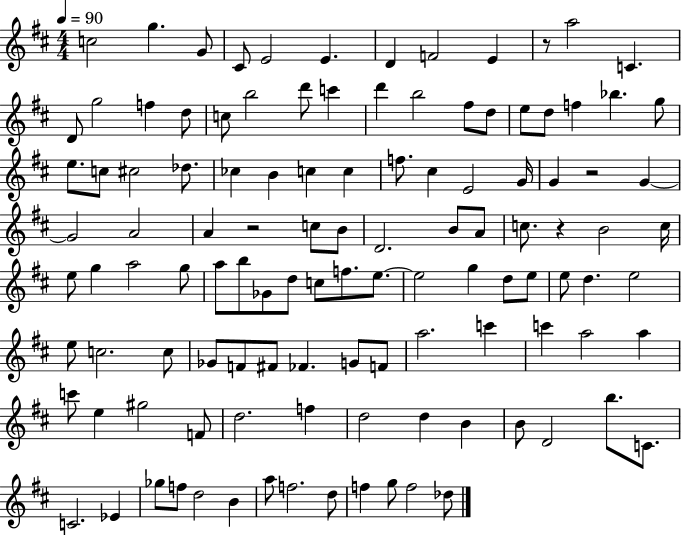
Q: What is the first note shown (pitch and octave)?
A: C5